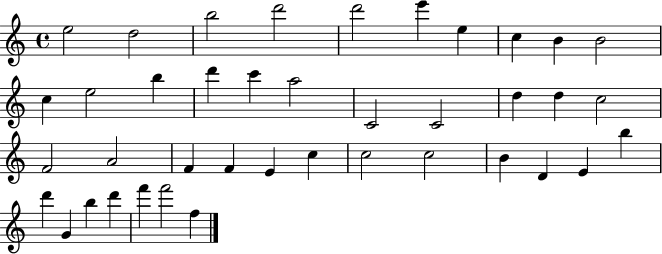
X:1
T:
M:C
L:1/8
K:C
e4 d4 | b4 d'4 | d'4 e'2 e2 | c2 B2 B4 |
c2 e4 b2 | d'2 c'2 a4 | C4 C4 | d2 d2 c4 |
F4 A4 | F2 F2 E2 c2 | c4 c4 | B2 D2 E2 b2 |
d'2 G2 b2 d'2 | f'2 f'4 f2 |]